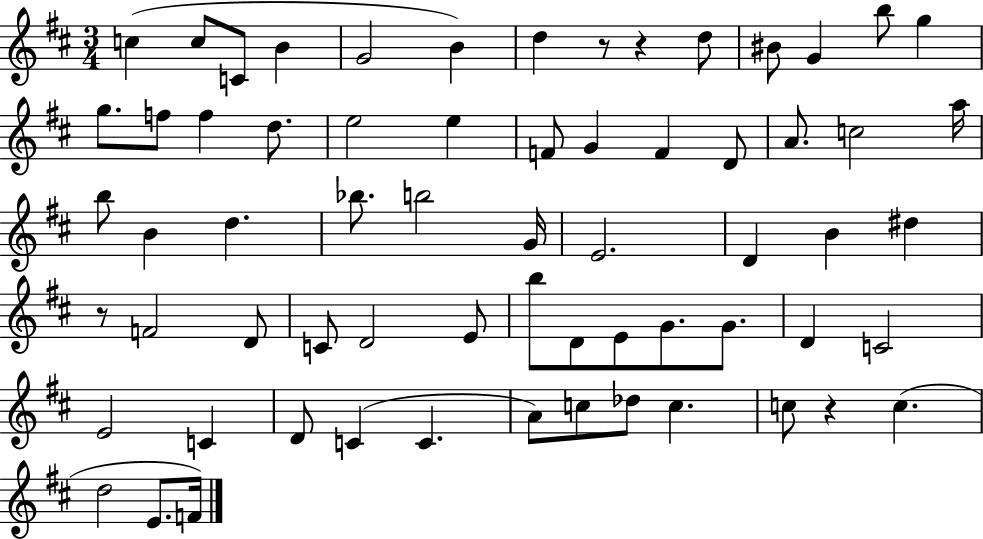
{
  \clef treble
  \numericTimeSignature
  \time 3/4
  \key d \major
  c''4( c''8 c'8 b'4 | g'2 b'4) | d''4 r8 r4 d''8 | bis'8 g'4 b''8 g''4 | \break g''8. f''8 f''4 d''8. | e''2 e''4 | f'8 g'4 f'4 d'8 | a'8. c''2 a''16 | \break b''8 b'4 d''4. | bes''8. b''2 g'16 | e'2. | d'4 b'4 dis''4 | \break r8 f'2 d'8 | c'8 d'2 e'8 | b''8 d'8 e'8 g'8. g'8. | d'4 c'2 | \break e'2 c'4 | d'8 c'4( c'4. | a'8) c''8 des''8 c''4. | c''8 r4 c''4.( | \break d''2 e'8. f'16) | \bar "|."
}